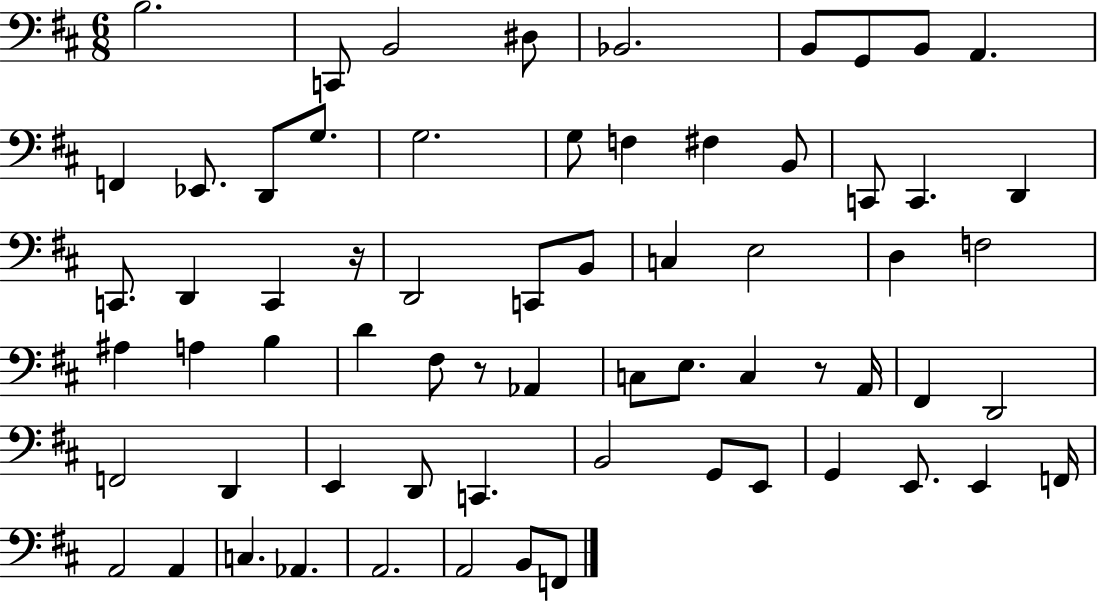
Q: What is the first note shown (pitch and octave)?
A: B3